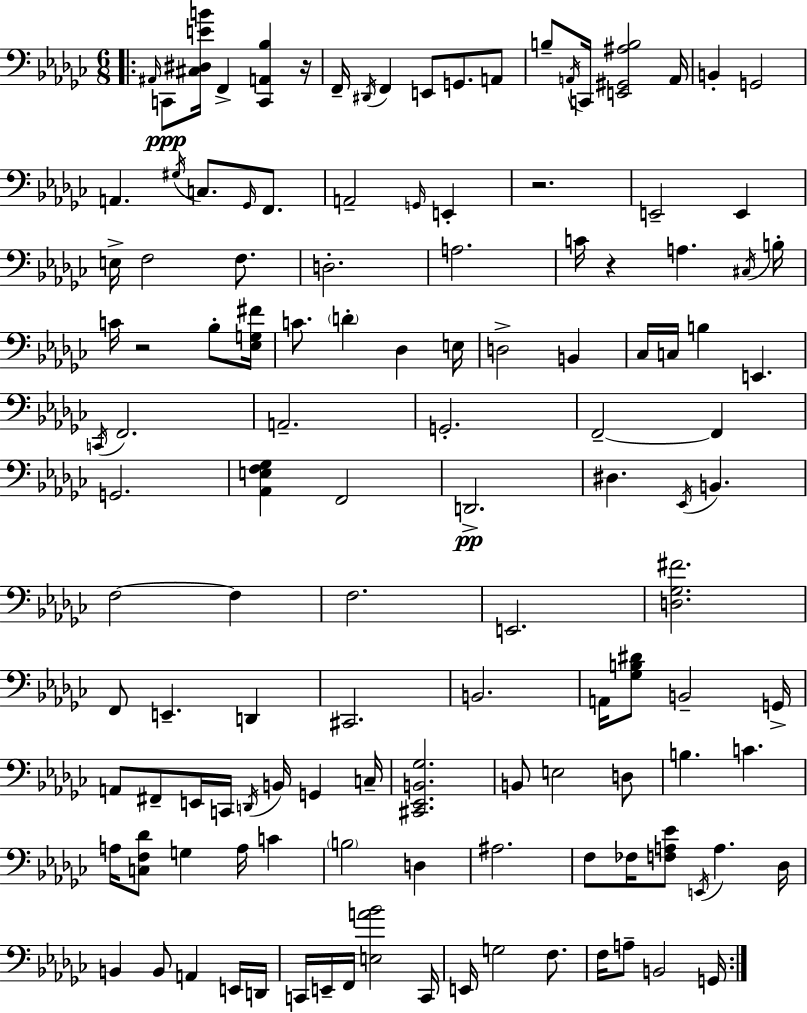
{
  \clef bass
  \numericTimeSignature
  \time 6/8
  \key ees \minor
  \repeat volta 2 { \bar ".|:" \grace { ais,16 }\ppp c,8 <cis dis e' b'>16 f,4-> <c, a, bes>4 r16 | f,16-- \acciaccatura { dis,16 } f,4 e,8 g,8. a,8 | b8-- \acciaccatura { a,16 } c,16 <e, gis, ais b>2 a,16 | b,4-. g,2 | \break a,4. \acciaccatura { gis16 } c8. \grace { ges,16 } f,8. | a,2-- \grace { g,16 } e,4-. | r2. | e,2-- e,4 | \break e16-> f2 f8. | d2.-. | a2. | c'16 r4 a4. \acciaccatura { cis16 } b16-. | \break c'16 r2 bes8-. <ees g fis'>16 | c'8. \parenthesize d'4-. des4 e16 | d2-> b,4 | ces16 c16 b4 e,4. | \break \acciaccatura { c,16 } f,2. | a,2.-- | g,2.-. | f,2--~ f,4 | \break g,2. | <aes, e f ges>4 f,2 | d,2.->\pp | dis4. \acciaccatura { ees,16 } b,4. | \break f2~ f4 | f2. | e,2. | <d ges fis'>2. | \break f,8 e,4.-- d,4 | cis,2. | b,2. | a,16 <ges b dis'>8 b,2-- g,16-> | \break a,8 fis,8-- e,16 c,16 \acciaccatura { d,16 } b,16 g,4 c16-- | <cis, ees, b, ges>2. | b,8 e2 d8 | b4. c'4. | \break a16 <c f des'>8 g4 a16 c'4 | \parenthesize b2 d4 | ais2. | f8 fes16 <f a ees'>8 \acciaccatura { e,16 } a4. des16 | \break b,4 b,8 a,4 e,16 d,16 | c,16 e,16-- f,16 <e a' bes'>2 c,16 | e,16 g2 f8. | f16 a8-- b,2 g,16 | \break }
}